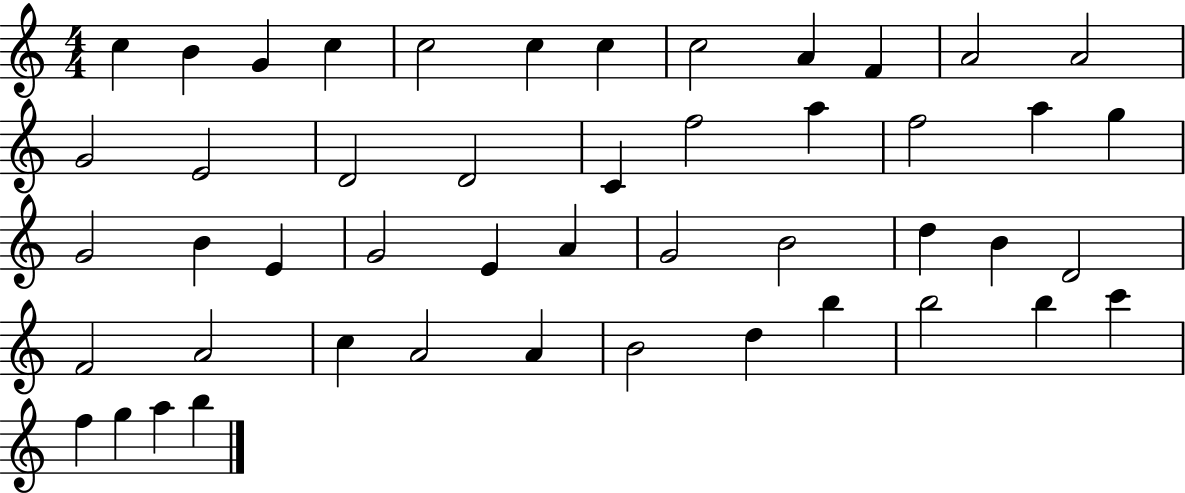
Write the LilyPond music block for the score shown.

{
  \clef treble
  \numericTimeSignature
  \time 4/4
  \key c \major
  c''4 b'4 g'4 c''4 | c''2 c''4 c''4 | c''2 a'4 f'4 | a'2 a'2 | \break g'2 e'2 | d'2 d'2 | c'4 f''2 a''4 | f''2 a''4 g''4 | \break g'2 b'4 e'4 | g'2 e'4 a'4 | g'2 b'2 | d''4 b'4 d'2 | \break f'2 a'2 | c''4 a'2 a'4 | b'2 d''4 b''4 | b''2 b''4 c'''4 | \break f''4 g''4 a''4 b''4 | \bar "|."
}